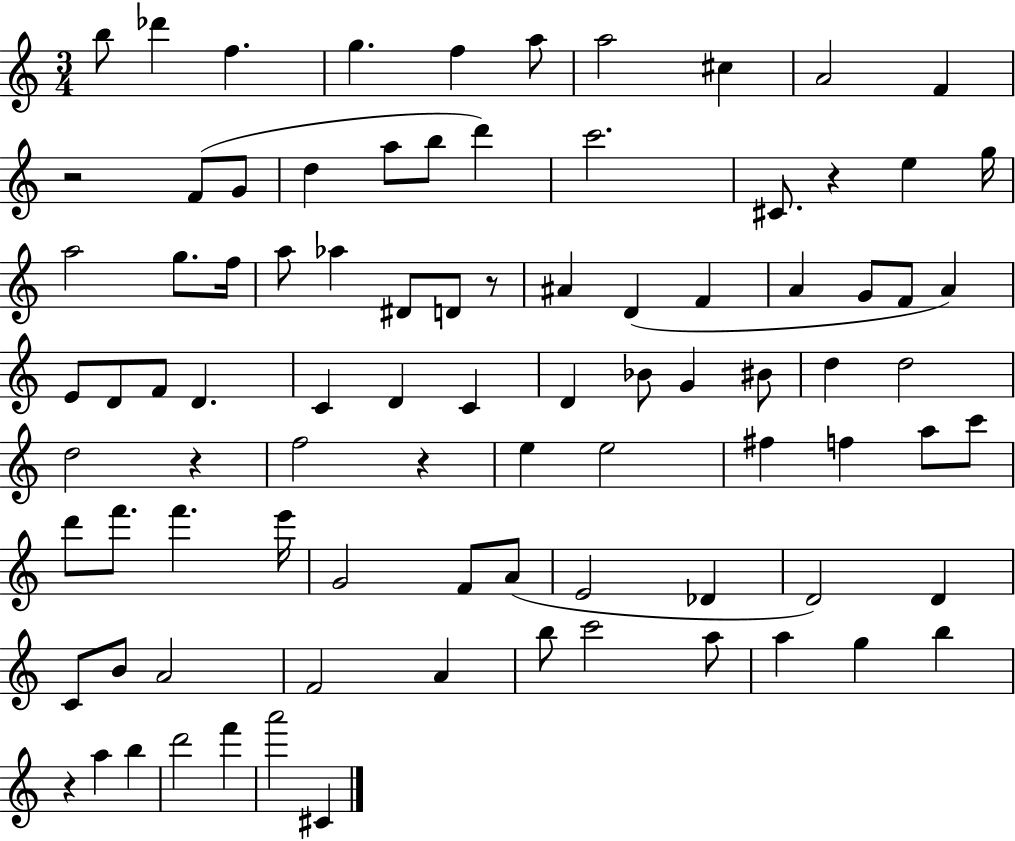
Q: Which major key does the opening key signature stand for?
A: C major